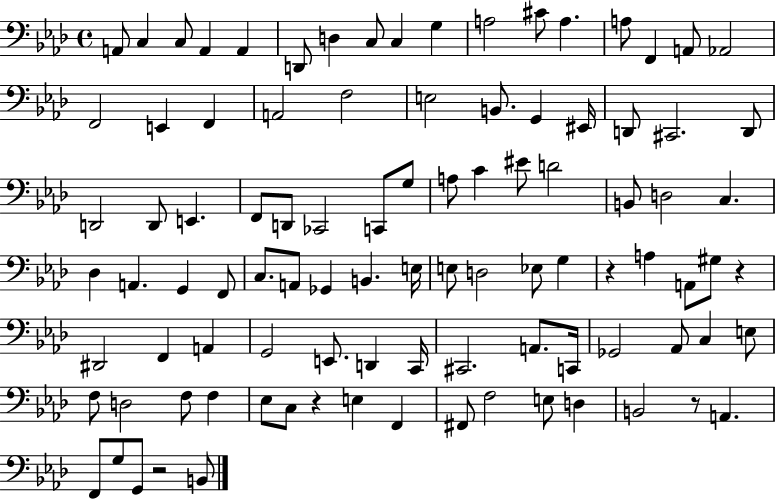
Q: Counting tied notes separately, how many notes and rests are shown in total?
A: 97